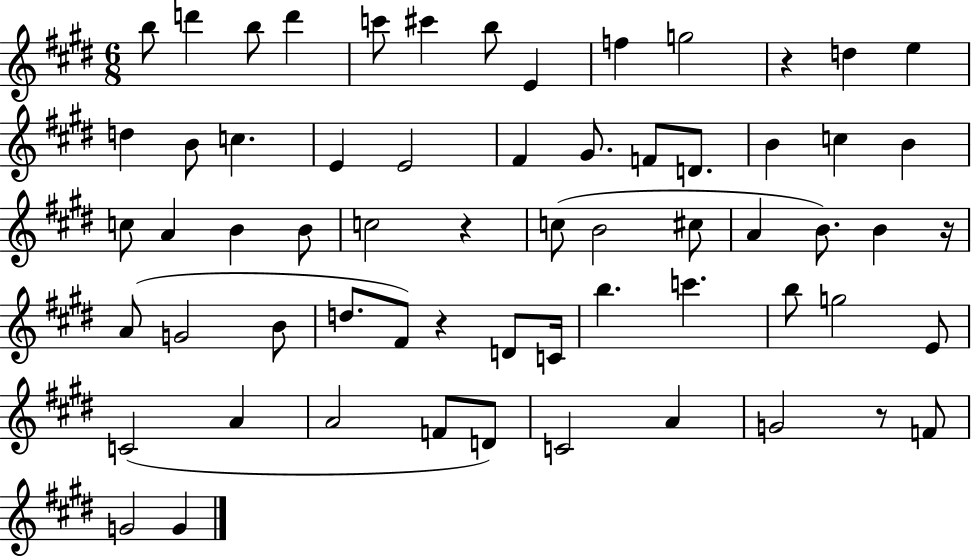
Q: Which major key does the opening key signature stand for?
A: E major